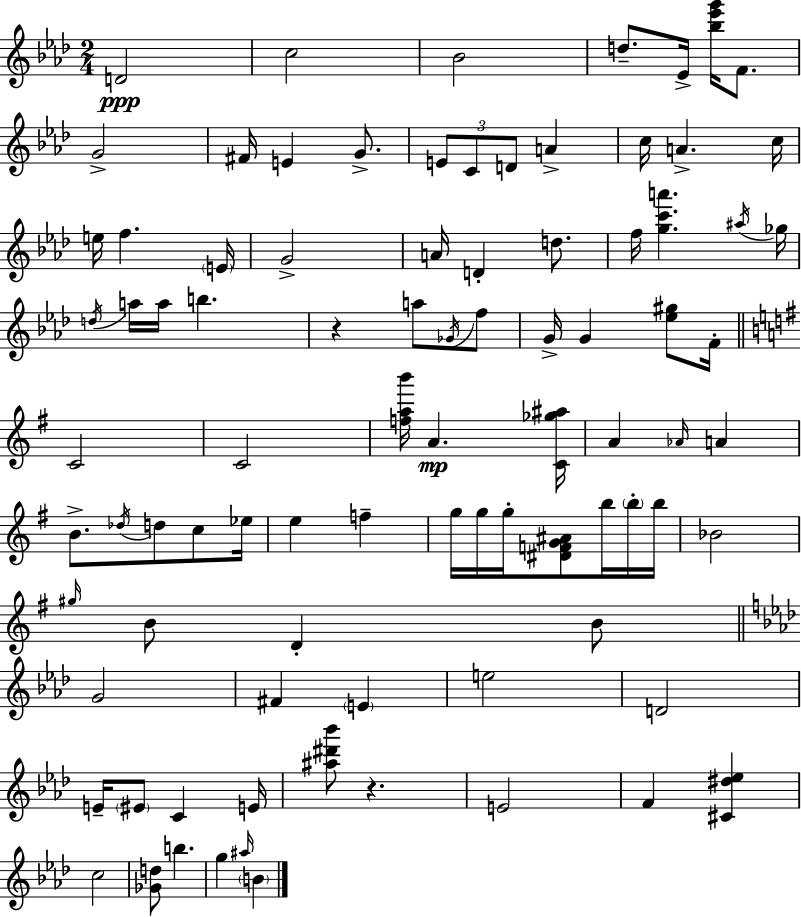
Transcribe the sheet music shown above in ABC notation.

X:1
T:
M:2/4
L:1/8
K:Fm
!ppp!=D4 | c4 | B4 | !tenuto!=d3/2 !accent!E/2 [be'g']/2 F3/2 |
!accent!G4 | ^F/2 =E2 !accent!G3/2 | (3=E C =D !accent!=A2 | c/2 !accent!=A3 c/2 |
=e/2 f3 =E/2 | !accent!G4 | =A/2 .=D2 =d3/2 | f/2 [gc'=a']3 {/^a/2} _g/2 |
{/=d/2} =a/2 =a/2 =b3 | z2 =a {/_G/2} f | !accent!G/2 G2 [e^g] .F/2 ||
K:G
C4 | C4 | [=fab']/2 !mp!A3 [C_g^a]/2 | A2 {_A/2} =A2 |
!accent!B3/2 {/_d/2} =d c _e/2 | e2 !tenuto!=f2 | g/2 g/2 .g/2 [^D=FG^A] b/2 .b/2 b/2 | _B4 |
{^g/2} B .D2 B ||
K:Ab
G4 | ^F2 =E2 | =e4 | =D4 |
!tenuto!=E/2 ^E C2 =E/2 | [^a^d'b'] z3 | =E4 | F2 [^C^de]2 |
c4 | [_G=d] =b3 | g2 {^a/2} =B2 |]